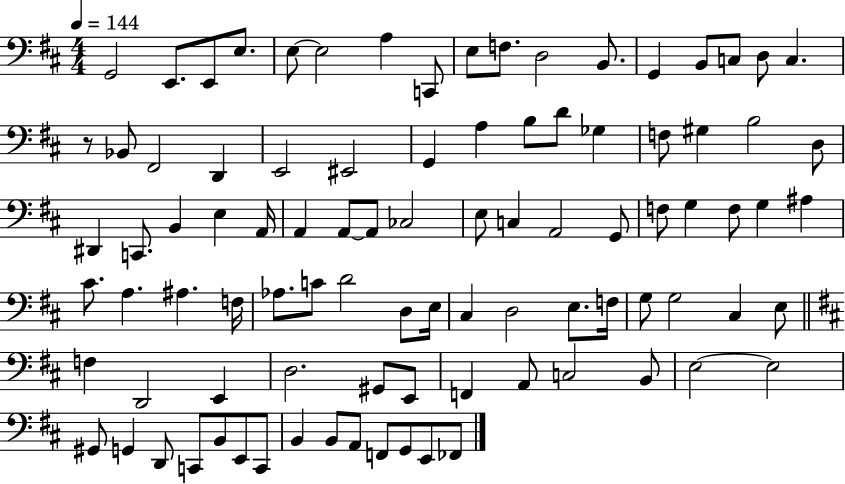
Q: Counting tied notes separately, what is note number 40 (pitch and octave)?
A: Cb3